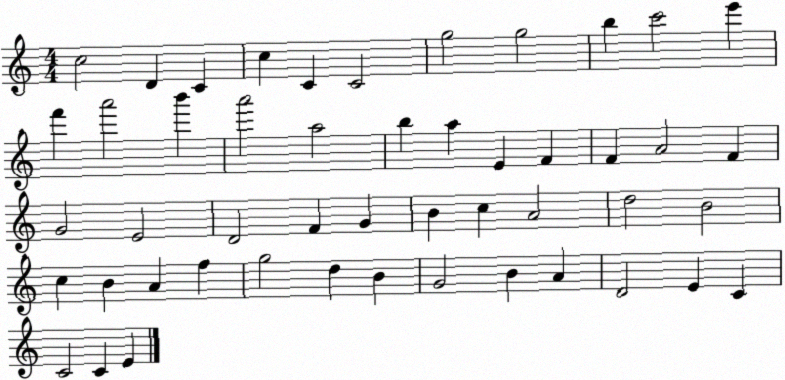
X:1
T:
M:4/4
L:1/8
K:C
c4 D2 C2 | c2 C2 C4 | g4 g4 | b2 c'4 e'2 |
f'2 a'4 b'2 | a'4 a4 | b2 a2 E2 F2 | F2 A4 F2 |
G4 E4 | D4 F2 G2 | B2 c2 A4 | d4 B4 |
c2 B2 A2 f2 | g4 d2 B2 | G4 B2 A2 | D4 E2 C2 |
C4 C2 E2 |]